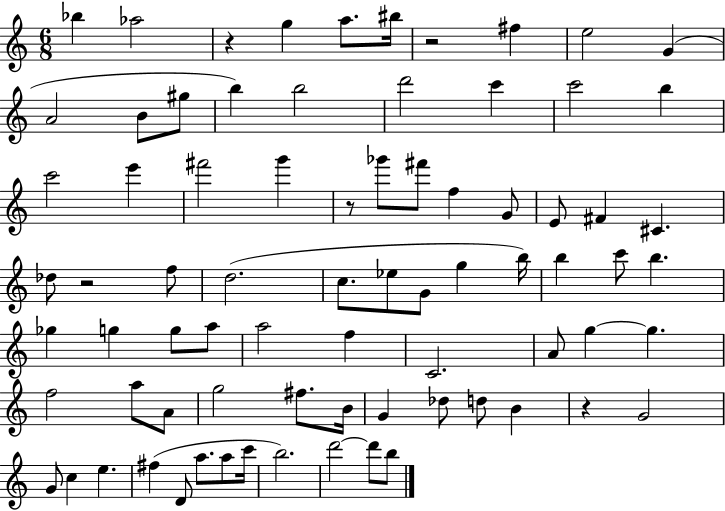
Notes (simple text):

Bb5/q Ab5/h R/q G5/q A5/e. B#5/s R/h F#5/q E5/h G4/q A4/h B4/e G#5/e B5/q B5/h D6/h C6/q C6/h B5/q C6/h E6/q F#6/h G6/q R/e Gb6/e F#6/e F5/q G4/e E4/e F#4/q C#4/q. Db5/e R/h F5/e D5/h. C5/e. Eb5/e G4/e G5/q B5/s B5/q C6/e B5/q. Gb5/q G5/q G5/e A5/e A5/h F5/q C4/h. A4/e G5/q G5/q. F5/h A5/e A4/e G5/h F#5/e. B4/s G4/q Db5/e D5/e B4/q R/q G4/h G4/e C5/q E5/q. F#5/q D4/e A5/e. A5/e C6/s B5/h. D6/h D6/e B5/e